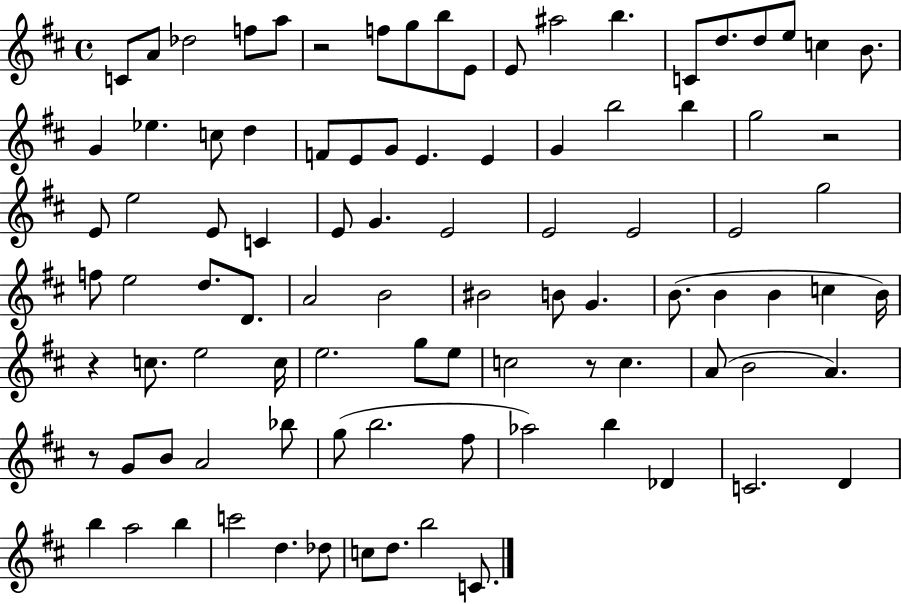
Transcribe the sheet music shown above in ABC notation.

X:1
T:
M:C
L:1/8
K:D
=C A _d4 =f a | z4 =f g b E | E ^a4 b3 | =C d3/2 d e =c2 B3/2 |
G2 _e3 =c d2 | =F E G E3 E2 | G2 b4 b2 | g4 z4 |
E e4 E =C2 | E G3 E4 | E4 E4 | E4 g4 |
=f e4 d3/2 D3/2 | A4 B4 | ^B4 =B G3 | (B3/2 B2 B2 =c2 B/2) |
z2 =c3/2 e4 =c/2 | e6 g e | =c4 z =c3 | (A B4 A3) |
z G B A4 _b | (g b6 f | _a4) b2 _D2 | =C6 D2 |
b2 a4 b2 | =c'4 d3 _d | =c d3/2 b4 =C3/2 |]